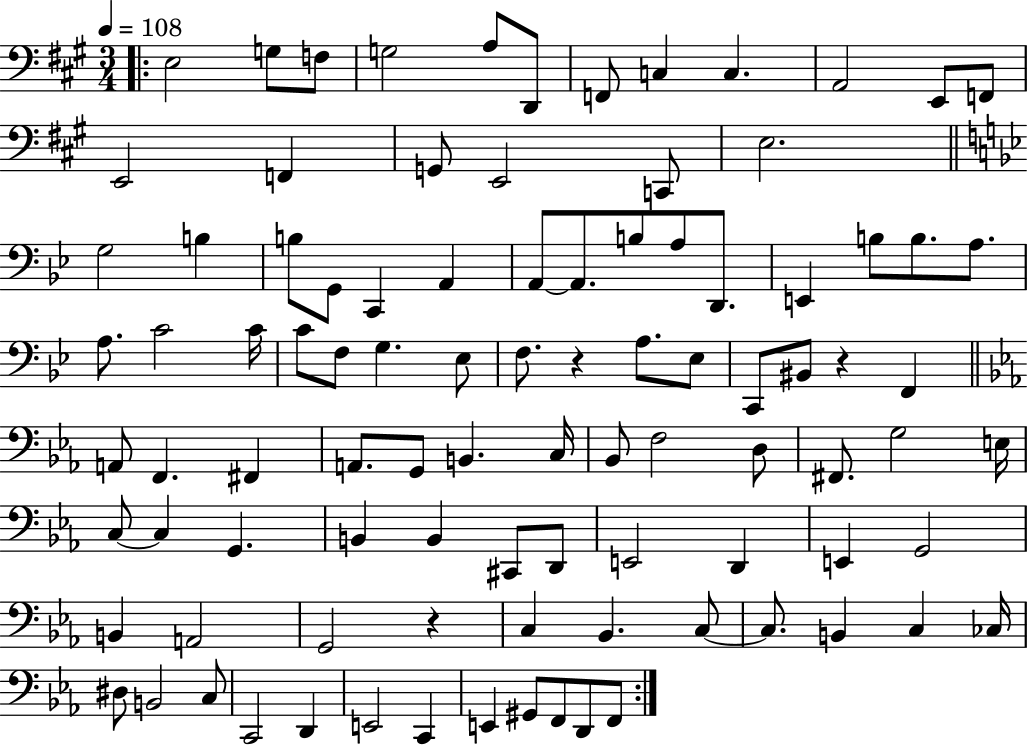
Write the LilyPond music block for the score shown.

{
  \clef bass
  \numericTimeSignature
  \time 3/4
  \key a \major
  \tempo 4 = 108
  \repeat volta 2 { \bar ".|:" e2 g8 f8 | g2 a8 d,8 | f,8 c4 c4. | a,2 e,8 f,8 | \break e,2 f,4 | g,8 e,2 c,8 | e2. | \bar "||" \break \key bes \major g2 b4 | b8 g,8 c,4 a,4 | a,8~ a,8. b8 a8 d,8. | e,4 b8 b8. a8. | \break a8. c'2 c'16 | c'8 f8 g4. ees8 | f8. r4 a8. ees8 | c,8 bis,8 r4 f,4 | \break \bar "||" \break \key c \minor a,8 f,4. fis,4 | a,8. g,8 b,4. c16 | bes,8 f2 d8 | fis,8. g2 e16 | \break c8~ c4 g,4. | b,4 b,4 cis,8 d,8 | e,2 d,4 | e,4 g,2 | \break b,4 a,2 | g,2 r4 | c4 bes,4. c8~ | c8. b,4 c4 ces16 | \break dis8 b,2 c8 | c,2 d,4 | e,2 c,4 | e,4 gis,8 f,8 d,8 f,8 | \break }
}